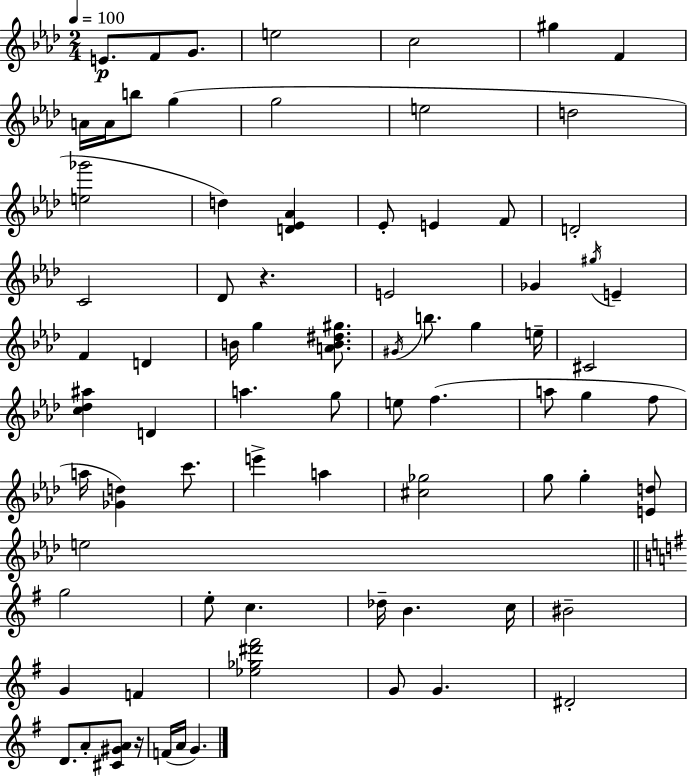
E4/e. F4/e G4/e. E5/h C5/h G#5/q F4/q A4/s A4/s B5/e G5/q G5/h E5/h D5/h [E5,Gb6]/h D5/q [D4,Eb4,Ab4]/q Eb4/e E4/q F4/e D4/h C4/h Db4/e R/q. E4/h Gb4/q {G#5/s} E4/q F4/q D4/q B4/s G5/q [A4,B4,D#5,G#5]/e. {G#4/s} B5/e. G5/q E5/s C#4/h [C5,Db5,A#5]/q D4/q A5/q. G5/e E5/e F5/q. A5/e G5/q F5/e A5/s [Gb4,D5]/q C6/e. E6/q A5/q [C#5,Gb5]/h G5/e G5/q [E4,D5]/e E5/h G5/h E5/e C5/q. Db5/s B4/q. C5/s B#4/h G4/q F4/q [Eb5,Gb5,D#6,F#6]/h G4/e G4/q. D#4/h D4/e. A4/e [C#4,G#4,A4]/e R/s F4/s A4/s G4/q.